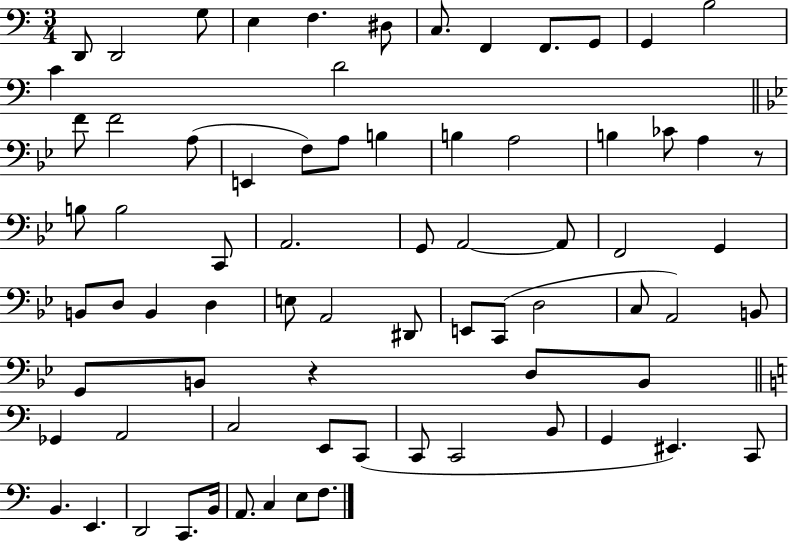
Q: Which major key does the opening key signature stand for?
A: C major